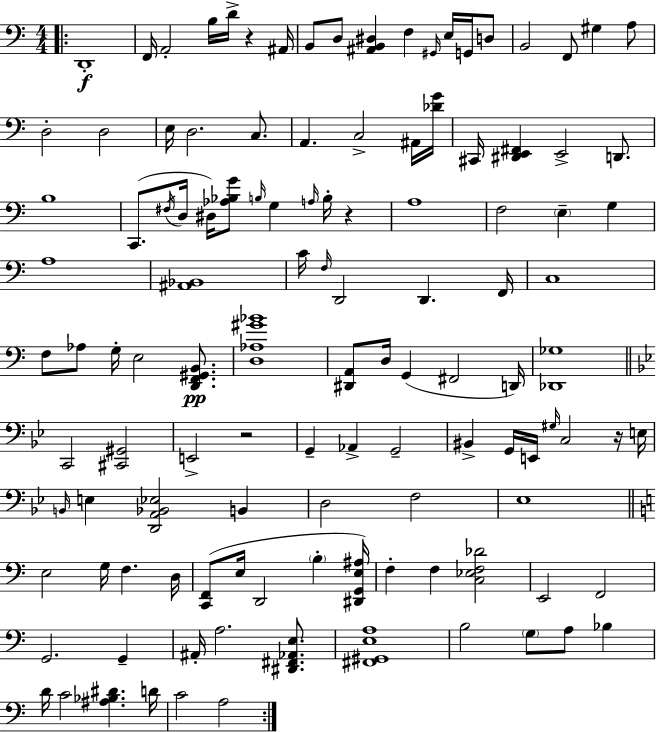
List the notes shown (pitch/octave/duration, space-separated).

D2/w F2/s A2/h B3/s D4/s R/q A#2/s B2/e D3/e [A#2,B2,D#3]/q F3/q {G#2/s} E3/s G2/s D3/e B2/h F2/e G#3/q A3/e D3/h D3/h E3/s D3/h. C3/e. A2/q. C3/h A#2/s [Db4,G4]/s C#2/s [D#2,E2,F#2]/q E2/h D2/e. B3/w C2/e. {F#3/s} D3/s D#3/s [Ab3,Bb3,G4]/e {B3/s} G3/q {A3/s} B3/s R/q A3/w F3/h E3/q G3/q A3/w [A#2,Bb2]/w C4/s {F3/s} D2/h D2/q. F2/s C3/w F3/e Ab3/e G3/s E3/h [D2,F2,G#2,B2]/e. [D3,Ab3,G#4,Bb4]/w [D#2,A2]/e D3/s G2/q F#2/h D2/s [Db2,Gb3]/w C2/h [C#2,G#2]/h E2/h R/h G2/q Ab2/q G2/h B#2/q G2/s E2/s {G#3/s} C3/h R/s E3/s {B2/s} E3/q [D2,A2,Bb2,Eb3]/h B2/q D3/h F3/h Eb3/w E3/h G3/s F3/q. D3/s [C2,F2]/e E3/s D2/h B3/q [D#2,G2,E3,A#3]/s F3/q F3/q [C3,Eb3,F3,Db4]/h E2/h F2/h G2/h. G2/q A#2/s A3/h. [D#2,F#2,Ab2,E3]/e. [F#2,G#2,E3,A3]/w B3/h G3/e A3/e Bb3/q D4/s C4/h [A#3,Bb3,D#4]/q. D4/s C4/h A3/h